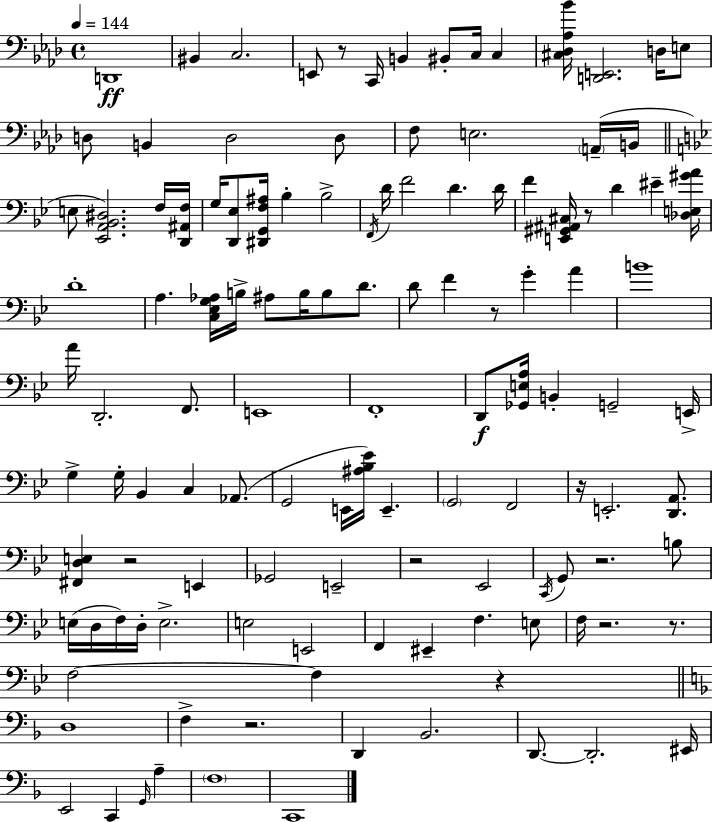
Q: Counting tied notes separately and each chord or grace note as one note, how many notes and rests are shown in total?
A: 122